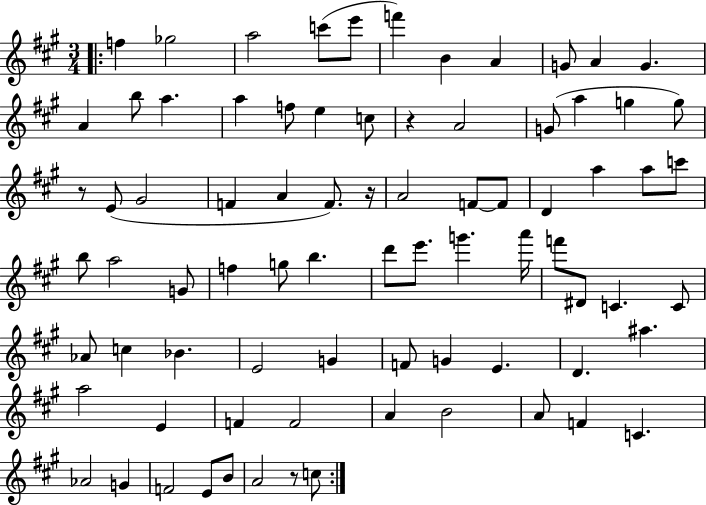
F5/q Gb5/h A5/h C6/e E6/e F6/q B4/q A4/q G4/e A4/q G4/q. A4/q B5/e A5/q. A5/q F5/e E5/q C5/e R/q A4/h G4/e A5/q G5/q G5/e R/e E4/e G#4/h F4/q A4/q F4/e. R/s A4/h F4/e F4/e D4/q A5/q A5/e C6/e B5/e A5/h G4/e F5/q G5/e B5/q. D6/e E6/e. G6/q. A6/s F6/e D#4/e C4/q. C4/e Ab4/e C5/q Bb4/q. E4/h G4/q F4/e G4/q E4/q. D4/q. A#5/q. A5/h E4/q F4/q F4/h A4/q B4/h A4/e F4/q C4/q. Ab4/h G4/q F4/h E4/e B4/e A4/h R/e C5/e